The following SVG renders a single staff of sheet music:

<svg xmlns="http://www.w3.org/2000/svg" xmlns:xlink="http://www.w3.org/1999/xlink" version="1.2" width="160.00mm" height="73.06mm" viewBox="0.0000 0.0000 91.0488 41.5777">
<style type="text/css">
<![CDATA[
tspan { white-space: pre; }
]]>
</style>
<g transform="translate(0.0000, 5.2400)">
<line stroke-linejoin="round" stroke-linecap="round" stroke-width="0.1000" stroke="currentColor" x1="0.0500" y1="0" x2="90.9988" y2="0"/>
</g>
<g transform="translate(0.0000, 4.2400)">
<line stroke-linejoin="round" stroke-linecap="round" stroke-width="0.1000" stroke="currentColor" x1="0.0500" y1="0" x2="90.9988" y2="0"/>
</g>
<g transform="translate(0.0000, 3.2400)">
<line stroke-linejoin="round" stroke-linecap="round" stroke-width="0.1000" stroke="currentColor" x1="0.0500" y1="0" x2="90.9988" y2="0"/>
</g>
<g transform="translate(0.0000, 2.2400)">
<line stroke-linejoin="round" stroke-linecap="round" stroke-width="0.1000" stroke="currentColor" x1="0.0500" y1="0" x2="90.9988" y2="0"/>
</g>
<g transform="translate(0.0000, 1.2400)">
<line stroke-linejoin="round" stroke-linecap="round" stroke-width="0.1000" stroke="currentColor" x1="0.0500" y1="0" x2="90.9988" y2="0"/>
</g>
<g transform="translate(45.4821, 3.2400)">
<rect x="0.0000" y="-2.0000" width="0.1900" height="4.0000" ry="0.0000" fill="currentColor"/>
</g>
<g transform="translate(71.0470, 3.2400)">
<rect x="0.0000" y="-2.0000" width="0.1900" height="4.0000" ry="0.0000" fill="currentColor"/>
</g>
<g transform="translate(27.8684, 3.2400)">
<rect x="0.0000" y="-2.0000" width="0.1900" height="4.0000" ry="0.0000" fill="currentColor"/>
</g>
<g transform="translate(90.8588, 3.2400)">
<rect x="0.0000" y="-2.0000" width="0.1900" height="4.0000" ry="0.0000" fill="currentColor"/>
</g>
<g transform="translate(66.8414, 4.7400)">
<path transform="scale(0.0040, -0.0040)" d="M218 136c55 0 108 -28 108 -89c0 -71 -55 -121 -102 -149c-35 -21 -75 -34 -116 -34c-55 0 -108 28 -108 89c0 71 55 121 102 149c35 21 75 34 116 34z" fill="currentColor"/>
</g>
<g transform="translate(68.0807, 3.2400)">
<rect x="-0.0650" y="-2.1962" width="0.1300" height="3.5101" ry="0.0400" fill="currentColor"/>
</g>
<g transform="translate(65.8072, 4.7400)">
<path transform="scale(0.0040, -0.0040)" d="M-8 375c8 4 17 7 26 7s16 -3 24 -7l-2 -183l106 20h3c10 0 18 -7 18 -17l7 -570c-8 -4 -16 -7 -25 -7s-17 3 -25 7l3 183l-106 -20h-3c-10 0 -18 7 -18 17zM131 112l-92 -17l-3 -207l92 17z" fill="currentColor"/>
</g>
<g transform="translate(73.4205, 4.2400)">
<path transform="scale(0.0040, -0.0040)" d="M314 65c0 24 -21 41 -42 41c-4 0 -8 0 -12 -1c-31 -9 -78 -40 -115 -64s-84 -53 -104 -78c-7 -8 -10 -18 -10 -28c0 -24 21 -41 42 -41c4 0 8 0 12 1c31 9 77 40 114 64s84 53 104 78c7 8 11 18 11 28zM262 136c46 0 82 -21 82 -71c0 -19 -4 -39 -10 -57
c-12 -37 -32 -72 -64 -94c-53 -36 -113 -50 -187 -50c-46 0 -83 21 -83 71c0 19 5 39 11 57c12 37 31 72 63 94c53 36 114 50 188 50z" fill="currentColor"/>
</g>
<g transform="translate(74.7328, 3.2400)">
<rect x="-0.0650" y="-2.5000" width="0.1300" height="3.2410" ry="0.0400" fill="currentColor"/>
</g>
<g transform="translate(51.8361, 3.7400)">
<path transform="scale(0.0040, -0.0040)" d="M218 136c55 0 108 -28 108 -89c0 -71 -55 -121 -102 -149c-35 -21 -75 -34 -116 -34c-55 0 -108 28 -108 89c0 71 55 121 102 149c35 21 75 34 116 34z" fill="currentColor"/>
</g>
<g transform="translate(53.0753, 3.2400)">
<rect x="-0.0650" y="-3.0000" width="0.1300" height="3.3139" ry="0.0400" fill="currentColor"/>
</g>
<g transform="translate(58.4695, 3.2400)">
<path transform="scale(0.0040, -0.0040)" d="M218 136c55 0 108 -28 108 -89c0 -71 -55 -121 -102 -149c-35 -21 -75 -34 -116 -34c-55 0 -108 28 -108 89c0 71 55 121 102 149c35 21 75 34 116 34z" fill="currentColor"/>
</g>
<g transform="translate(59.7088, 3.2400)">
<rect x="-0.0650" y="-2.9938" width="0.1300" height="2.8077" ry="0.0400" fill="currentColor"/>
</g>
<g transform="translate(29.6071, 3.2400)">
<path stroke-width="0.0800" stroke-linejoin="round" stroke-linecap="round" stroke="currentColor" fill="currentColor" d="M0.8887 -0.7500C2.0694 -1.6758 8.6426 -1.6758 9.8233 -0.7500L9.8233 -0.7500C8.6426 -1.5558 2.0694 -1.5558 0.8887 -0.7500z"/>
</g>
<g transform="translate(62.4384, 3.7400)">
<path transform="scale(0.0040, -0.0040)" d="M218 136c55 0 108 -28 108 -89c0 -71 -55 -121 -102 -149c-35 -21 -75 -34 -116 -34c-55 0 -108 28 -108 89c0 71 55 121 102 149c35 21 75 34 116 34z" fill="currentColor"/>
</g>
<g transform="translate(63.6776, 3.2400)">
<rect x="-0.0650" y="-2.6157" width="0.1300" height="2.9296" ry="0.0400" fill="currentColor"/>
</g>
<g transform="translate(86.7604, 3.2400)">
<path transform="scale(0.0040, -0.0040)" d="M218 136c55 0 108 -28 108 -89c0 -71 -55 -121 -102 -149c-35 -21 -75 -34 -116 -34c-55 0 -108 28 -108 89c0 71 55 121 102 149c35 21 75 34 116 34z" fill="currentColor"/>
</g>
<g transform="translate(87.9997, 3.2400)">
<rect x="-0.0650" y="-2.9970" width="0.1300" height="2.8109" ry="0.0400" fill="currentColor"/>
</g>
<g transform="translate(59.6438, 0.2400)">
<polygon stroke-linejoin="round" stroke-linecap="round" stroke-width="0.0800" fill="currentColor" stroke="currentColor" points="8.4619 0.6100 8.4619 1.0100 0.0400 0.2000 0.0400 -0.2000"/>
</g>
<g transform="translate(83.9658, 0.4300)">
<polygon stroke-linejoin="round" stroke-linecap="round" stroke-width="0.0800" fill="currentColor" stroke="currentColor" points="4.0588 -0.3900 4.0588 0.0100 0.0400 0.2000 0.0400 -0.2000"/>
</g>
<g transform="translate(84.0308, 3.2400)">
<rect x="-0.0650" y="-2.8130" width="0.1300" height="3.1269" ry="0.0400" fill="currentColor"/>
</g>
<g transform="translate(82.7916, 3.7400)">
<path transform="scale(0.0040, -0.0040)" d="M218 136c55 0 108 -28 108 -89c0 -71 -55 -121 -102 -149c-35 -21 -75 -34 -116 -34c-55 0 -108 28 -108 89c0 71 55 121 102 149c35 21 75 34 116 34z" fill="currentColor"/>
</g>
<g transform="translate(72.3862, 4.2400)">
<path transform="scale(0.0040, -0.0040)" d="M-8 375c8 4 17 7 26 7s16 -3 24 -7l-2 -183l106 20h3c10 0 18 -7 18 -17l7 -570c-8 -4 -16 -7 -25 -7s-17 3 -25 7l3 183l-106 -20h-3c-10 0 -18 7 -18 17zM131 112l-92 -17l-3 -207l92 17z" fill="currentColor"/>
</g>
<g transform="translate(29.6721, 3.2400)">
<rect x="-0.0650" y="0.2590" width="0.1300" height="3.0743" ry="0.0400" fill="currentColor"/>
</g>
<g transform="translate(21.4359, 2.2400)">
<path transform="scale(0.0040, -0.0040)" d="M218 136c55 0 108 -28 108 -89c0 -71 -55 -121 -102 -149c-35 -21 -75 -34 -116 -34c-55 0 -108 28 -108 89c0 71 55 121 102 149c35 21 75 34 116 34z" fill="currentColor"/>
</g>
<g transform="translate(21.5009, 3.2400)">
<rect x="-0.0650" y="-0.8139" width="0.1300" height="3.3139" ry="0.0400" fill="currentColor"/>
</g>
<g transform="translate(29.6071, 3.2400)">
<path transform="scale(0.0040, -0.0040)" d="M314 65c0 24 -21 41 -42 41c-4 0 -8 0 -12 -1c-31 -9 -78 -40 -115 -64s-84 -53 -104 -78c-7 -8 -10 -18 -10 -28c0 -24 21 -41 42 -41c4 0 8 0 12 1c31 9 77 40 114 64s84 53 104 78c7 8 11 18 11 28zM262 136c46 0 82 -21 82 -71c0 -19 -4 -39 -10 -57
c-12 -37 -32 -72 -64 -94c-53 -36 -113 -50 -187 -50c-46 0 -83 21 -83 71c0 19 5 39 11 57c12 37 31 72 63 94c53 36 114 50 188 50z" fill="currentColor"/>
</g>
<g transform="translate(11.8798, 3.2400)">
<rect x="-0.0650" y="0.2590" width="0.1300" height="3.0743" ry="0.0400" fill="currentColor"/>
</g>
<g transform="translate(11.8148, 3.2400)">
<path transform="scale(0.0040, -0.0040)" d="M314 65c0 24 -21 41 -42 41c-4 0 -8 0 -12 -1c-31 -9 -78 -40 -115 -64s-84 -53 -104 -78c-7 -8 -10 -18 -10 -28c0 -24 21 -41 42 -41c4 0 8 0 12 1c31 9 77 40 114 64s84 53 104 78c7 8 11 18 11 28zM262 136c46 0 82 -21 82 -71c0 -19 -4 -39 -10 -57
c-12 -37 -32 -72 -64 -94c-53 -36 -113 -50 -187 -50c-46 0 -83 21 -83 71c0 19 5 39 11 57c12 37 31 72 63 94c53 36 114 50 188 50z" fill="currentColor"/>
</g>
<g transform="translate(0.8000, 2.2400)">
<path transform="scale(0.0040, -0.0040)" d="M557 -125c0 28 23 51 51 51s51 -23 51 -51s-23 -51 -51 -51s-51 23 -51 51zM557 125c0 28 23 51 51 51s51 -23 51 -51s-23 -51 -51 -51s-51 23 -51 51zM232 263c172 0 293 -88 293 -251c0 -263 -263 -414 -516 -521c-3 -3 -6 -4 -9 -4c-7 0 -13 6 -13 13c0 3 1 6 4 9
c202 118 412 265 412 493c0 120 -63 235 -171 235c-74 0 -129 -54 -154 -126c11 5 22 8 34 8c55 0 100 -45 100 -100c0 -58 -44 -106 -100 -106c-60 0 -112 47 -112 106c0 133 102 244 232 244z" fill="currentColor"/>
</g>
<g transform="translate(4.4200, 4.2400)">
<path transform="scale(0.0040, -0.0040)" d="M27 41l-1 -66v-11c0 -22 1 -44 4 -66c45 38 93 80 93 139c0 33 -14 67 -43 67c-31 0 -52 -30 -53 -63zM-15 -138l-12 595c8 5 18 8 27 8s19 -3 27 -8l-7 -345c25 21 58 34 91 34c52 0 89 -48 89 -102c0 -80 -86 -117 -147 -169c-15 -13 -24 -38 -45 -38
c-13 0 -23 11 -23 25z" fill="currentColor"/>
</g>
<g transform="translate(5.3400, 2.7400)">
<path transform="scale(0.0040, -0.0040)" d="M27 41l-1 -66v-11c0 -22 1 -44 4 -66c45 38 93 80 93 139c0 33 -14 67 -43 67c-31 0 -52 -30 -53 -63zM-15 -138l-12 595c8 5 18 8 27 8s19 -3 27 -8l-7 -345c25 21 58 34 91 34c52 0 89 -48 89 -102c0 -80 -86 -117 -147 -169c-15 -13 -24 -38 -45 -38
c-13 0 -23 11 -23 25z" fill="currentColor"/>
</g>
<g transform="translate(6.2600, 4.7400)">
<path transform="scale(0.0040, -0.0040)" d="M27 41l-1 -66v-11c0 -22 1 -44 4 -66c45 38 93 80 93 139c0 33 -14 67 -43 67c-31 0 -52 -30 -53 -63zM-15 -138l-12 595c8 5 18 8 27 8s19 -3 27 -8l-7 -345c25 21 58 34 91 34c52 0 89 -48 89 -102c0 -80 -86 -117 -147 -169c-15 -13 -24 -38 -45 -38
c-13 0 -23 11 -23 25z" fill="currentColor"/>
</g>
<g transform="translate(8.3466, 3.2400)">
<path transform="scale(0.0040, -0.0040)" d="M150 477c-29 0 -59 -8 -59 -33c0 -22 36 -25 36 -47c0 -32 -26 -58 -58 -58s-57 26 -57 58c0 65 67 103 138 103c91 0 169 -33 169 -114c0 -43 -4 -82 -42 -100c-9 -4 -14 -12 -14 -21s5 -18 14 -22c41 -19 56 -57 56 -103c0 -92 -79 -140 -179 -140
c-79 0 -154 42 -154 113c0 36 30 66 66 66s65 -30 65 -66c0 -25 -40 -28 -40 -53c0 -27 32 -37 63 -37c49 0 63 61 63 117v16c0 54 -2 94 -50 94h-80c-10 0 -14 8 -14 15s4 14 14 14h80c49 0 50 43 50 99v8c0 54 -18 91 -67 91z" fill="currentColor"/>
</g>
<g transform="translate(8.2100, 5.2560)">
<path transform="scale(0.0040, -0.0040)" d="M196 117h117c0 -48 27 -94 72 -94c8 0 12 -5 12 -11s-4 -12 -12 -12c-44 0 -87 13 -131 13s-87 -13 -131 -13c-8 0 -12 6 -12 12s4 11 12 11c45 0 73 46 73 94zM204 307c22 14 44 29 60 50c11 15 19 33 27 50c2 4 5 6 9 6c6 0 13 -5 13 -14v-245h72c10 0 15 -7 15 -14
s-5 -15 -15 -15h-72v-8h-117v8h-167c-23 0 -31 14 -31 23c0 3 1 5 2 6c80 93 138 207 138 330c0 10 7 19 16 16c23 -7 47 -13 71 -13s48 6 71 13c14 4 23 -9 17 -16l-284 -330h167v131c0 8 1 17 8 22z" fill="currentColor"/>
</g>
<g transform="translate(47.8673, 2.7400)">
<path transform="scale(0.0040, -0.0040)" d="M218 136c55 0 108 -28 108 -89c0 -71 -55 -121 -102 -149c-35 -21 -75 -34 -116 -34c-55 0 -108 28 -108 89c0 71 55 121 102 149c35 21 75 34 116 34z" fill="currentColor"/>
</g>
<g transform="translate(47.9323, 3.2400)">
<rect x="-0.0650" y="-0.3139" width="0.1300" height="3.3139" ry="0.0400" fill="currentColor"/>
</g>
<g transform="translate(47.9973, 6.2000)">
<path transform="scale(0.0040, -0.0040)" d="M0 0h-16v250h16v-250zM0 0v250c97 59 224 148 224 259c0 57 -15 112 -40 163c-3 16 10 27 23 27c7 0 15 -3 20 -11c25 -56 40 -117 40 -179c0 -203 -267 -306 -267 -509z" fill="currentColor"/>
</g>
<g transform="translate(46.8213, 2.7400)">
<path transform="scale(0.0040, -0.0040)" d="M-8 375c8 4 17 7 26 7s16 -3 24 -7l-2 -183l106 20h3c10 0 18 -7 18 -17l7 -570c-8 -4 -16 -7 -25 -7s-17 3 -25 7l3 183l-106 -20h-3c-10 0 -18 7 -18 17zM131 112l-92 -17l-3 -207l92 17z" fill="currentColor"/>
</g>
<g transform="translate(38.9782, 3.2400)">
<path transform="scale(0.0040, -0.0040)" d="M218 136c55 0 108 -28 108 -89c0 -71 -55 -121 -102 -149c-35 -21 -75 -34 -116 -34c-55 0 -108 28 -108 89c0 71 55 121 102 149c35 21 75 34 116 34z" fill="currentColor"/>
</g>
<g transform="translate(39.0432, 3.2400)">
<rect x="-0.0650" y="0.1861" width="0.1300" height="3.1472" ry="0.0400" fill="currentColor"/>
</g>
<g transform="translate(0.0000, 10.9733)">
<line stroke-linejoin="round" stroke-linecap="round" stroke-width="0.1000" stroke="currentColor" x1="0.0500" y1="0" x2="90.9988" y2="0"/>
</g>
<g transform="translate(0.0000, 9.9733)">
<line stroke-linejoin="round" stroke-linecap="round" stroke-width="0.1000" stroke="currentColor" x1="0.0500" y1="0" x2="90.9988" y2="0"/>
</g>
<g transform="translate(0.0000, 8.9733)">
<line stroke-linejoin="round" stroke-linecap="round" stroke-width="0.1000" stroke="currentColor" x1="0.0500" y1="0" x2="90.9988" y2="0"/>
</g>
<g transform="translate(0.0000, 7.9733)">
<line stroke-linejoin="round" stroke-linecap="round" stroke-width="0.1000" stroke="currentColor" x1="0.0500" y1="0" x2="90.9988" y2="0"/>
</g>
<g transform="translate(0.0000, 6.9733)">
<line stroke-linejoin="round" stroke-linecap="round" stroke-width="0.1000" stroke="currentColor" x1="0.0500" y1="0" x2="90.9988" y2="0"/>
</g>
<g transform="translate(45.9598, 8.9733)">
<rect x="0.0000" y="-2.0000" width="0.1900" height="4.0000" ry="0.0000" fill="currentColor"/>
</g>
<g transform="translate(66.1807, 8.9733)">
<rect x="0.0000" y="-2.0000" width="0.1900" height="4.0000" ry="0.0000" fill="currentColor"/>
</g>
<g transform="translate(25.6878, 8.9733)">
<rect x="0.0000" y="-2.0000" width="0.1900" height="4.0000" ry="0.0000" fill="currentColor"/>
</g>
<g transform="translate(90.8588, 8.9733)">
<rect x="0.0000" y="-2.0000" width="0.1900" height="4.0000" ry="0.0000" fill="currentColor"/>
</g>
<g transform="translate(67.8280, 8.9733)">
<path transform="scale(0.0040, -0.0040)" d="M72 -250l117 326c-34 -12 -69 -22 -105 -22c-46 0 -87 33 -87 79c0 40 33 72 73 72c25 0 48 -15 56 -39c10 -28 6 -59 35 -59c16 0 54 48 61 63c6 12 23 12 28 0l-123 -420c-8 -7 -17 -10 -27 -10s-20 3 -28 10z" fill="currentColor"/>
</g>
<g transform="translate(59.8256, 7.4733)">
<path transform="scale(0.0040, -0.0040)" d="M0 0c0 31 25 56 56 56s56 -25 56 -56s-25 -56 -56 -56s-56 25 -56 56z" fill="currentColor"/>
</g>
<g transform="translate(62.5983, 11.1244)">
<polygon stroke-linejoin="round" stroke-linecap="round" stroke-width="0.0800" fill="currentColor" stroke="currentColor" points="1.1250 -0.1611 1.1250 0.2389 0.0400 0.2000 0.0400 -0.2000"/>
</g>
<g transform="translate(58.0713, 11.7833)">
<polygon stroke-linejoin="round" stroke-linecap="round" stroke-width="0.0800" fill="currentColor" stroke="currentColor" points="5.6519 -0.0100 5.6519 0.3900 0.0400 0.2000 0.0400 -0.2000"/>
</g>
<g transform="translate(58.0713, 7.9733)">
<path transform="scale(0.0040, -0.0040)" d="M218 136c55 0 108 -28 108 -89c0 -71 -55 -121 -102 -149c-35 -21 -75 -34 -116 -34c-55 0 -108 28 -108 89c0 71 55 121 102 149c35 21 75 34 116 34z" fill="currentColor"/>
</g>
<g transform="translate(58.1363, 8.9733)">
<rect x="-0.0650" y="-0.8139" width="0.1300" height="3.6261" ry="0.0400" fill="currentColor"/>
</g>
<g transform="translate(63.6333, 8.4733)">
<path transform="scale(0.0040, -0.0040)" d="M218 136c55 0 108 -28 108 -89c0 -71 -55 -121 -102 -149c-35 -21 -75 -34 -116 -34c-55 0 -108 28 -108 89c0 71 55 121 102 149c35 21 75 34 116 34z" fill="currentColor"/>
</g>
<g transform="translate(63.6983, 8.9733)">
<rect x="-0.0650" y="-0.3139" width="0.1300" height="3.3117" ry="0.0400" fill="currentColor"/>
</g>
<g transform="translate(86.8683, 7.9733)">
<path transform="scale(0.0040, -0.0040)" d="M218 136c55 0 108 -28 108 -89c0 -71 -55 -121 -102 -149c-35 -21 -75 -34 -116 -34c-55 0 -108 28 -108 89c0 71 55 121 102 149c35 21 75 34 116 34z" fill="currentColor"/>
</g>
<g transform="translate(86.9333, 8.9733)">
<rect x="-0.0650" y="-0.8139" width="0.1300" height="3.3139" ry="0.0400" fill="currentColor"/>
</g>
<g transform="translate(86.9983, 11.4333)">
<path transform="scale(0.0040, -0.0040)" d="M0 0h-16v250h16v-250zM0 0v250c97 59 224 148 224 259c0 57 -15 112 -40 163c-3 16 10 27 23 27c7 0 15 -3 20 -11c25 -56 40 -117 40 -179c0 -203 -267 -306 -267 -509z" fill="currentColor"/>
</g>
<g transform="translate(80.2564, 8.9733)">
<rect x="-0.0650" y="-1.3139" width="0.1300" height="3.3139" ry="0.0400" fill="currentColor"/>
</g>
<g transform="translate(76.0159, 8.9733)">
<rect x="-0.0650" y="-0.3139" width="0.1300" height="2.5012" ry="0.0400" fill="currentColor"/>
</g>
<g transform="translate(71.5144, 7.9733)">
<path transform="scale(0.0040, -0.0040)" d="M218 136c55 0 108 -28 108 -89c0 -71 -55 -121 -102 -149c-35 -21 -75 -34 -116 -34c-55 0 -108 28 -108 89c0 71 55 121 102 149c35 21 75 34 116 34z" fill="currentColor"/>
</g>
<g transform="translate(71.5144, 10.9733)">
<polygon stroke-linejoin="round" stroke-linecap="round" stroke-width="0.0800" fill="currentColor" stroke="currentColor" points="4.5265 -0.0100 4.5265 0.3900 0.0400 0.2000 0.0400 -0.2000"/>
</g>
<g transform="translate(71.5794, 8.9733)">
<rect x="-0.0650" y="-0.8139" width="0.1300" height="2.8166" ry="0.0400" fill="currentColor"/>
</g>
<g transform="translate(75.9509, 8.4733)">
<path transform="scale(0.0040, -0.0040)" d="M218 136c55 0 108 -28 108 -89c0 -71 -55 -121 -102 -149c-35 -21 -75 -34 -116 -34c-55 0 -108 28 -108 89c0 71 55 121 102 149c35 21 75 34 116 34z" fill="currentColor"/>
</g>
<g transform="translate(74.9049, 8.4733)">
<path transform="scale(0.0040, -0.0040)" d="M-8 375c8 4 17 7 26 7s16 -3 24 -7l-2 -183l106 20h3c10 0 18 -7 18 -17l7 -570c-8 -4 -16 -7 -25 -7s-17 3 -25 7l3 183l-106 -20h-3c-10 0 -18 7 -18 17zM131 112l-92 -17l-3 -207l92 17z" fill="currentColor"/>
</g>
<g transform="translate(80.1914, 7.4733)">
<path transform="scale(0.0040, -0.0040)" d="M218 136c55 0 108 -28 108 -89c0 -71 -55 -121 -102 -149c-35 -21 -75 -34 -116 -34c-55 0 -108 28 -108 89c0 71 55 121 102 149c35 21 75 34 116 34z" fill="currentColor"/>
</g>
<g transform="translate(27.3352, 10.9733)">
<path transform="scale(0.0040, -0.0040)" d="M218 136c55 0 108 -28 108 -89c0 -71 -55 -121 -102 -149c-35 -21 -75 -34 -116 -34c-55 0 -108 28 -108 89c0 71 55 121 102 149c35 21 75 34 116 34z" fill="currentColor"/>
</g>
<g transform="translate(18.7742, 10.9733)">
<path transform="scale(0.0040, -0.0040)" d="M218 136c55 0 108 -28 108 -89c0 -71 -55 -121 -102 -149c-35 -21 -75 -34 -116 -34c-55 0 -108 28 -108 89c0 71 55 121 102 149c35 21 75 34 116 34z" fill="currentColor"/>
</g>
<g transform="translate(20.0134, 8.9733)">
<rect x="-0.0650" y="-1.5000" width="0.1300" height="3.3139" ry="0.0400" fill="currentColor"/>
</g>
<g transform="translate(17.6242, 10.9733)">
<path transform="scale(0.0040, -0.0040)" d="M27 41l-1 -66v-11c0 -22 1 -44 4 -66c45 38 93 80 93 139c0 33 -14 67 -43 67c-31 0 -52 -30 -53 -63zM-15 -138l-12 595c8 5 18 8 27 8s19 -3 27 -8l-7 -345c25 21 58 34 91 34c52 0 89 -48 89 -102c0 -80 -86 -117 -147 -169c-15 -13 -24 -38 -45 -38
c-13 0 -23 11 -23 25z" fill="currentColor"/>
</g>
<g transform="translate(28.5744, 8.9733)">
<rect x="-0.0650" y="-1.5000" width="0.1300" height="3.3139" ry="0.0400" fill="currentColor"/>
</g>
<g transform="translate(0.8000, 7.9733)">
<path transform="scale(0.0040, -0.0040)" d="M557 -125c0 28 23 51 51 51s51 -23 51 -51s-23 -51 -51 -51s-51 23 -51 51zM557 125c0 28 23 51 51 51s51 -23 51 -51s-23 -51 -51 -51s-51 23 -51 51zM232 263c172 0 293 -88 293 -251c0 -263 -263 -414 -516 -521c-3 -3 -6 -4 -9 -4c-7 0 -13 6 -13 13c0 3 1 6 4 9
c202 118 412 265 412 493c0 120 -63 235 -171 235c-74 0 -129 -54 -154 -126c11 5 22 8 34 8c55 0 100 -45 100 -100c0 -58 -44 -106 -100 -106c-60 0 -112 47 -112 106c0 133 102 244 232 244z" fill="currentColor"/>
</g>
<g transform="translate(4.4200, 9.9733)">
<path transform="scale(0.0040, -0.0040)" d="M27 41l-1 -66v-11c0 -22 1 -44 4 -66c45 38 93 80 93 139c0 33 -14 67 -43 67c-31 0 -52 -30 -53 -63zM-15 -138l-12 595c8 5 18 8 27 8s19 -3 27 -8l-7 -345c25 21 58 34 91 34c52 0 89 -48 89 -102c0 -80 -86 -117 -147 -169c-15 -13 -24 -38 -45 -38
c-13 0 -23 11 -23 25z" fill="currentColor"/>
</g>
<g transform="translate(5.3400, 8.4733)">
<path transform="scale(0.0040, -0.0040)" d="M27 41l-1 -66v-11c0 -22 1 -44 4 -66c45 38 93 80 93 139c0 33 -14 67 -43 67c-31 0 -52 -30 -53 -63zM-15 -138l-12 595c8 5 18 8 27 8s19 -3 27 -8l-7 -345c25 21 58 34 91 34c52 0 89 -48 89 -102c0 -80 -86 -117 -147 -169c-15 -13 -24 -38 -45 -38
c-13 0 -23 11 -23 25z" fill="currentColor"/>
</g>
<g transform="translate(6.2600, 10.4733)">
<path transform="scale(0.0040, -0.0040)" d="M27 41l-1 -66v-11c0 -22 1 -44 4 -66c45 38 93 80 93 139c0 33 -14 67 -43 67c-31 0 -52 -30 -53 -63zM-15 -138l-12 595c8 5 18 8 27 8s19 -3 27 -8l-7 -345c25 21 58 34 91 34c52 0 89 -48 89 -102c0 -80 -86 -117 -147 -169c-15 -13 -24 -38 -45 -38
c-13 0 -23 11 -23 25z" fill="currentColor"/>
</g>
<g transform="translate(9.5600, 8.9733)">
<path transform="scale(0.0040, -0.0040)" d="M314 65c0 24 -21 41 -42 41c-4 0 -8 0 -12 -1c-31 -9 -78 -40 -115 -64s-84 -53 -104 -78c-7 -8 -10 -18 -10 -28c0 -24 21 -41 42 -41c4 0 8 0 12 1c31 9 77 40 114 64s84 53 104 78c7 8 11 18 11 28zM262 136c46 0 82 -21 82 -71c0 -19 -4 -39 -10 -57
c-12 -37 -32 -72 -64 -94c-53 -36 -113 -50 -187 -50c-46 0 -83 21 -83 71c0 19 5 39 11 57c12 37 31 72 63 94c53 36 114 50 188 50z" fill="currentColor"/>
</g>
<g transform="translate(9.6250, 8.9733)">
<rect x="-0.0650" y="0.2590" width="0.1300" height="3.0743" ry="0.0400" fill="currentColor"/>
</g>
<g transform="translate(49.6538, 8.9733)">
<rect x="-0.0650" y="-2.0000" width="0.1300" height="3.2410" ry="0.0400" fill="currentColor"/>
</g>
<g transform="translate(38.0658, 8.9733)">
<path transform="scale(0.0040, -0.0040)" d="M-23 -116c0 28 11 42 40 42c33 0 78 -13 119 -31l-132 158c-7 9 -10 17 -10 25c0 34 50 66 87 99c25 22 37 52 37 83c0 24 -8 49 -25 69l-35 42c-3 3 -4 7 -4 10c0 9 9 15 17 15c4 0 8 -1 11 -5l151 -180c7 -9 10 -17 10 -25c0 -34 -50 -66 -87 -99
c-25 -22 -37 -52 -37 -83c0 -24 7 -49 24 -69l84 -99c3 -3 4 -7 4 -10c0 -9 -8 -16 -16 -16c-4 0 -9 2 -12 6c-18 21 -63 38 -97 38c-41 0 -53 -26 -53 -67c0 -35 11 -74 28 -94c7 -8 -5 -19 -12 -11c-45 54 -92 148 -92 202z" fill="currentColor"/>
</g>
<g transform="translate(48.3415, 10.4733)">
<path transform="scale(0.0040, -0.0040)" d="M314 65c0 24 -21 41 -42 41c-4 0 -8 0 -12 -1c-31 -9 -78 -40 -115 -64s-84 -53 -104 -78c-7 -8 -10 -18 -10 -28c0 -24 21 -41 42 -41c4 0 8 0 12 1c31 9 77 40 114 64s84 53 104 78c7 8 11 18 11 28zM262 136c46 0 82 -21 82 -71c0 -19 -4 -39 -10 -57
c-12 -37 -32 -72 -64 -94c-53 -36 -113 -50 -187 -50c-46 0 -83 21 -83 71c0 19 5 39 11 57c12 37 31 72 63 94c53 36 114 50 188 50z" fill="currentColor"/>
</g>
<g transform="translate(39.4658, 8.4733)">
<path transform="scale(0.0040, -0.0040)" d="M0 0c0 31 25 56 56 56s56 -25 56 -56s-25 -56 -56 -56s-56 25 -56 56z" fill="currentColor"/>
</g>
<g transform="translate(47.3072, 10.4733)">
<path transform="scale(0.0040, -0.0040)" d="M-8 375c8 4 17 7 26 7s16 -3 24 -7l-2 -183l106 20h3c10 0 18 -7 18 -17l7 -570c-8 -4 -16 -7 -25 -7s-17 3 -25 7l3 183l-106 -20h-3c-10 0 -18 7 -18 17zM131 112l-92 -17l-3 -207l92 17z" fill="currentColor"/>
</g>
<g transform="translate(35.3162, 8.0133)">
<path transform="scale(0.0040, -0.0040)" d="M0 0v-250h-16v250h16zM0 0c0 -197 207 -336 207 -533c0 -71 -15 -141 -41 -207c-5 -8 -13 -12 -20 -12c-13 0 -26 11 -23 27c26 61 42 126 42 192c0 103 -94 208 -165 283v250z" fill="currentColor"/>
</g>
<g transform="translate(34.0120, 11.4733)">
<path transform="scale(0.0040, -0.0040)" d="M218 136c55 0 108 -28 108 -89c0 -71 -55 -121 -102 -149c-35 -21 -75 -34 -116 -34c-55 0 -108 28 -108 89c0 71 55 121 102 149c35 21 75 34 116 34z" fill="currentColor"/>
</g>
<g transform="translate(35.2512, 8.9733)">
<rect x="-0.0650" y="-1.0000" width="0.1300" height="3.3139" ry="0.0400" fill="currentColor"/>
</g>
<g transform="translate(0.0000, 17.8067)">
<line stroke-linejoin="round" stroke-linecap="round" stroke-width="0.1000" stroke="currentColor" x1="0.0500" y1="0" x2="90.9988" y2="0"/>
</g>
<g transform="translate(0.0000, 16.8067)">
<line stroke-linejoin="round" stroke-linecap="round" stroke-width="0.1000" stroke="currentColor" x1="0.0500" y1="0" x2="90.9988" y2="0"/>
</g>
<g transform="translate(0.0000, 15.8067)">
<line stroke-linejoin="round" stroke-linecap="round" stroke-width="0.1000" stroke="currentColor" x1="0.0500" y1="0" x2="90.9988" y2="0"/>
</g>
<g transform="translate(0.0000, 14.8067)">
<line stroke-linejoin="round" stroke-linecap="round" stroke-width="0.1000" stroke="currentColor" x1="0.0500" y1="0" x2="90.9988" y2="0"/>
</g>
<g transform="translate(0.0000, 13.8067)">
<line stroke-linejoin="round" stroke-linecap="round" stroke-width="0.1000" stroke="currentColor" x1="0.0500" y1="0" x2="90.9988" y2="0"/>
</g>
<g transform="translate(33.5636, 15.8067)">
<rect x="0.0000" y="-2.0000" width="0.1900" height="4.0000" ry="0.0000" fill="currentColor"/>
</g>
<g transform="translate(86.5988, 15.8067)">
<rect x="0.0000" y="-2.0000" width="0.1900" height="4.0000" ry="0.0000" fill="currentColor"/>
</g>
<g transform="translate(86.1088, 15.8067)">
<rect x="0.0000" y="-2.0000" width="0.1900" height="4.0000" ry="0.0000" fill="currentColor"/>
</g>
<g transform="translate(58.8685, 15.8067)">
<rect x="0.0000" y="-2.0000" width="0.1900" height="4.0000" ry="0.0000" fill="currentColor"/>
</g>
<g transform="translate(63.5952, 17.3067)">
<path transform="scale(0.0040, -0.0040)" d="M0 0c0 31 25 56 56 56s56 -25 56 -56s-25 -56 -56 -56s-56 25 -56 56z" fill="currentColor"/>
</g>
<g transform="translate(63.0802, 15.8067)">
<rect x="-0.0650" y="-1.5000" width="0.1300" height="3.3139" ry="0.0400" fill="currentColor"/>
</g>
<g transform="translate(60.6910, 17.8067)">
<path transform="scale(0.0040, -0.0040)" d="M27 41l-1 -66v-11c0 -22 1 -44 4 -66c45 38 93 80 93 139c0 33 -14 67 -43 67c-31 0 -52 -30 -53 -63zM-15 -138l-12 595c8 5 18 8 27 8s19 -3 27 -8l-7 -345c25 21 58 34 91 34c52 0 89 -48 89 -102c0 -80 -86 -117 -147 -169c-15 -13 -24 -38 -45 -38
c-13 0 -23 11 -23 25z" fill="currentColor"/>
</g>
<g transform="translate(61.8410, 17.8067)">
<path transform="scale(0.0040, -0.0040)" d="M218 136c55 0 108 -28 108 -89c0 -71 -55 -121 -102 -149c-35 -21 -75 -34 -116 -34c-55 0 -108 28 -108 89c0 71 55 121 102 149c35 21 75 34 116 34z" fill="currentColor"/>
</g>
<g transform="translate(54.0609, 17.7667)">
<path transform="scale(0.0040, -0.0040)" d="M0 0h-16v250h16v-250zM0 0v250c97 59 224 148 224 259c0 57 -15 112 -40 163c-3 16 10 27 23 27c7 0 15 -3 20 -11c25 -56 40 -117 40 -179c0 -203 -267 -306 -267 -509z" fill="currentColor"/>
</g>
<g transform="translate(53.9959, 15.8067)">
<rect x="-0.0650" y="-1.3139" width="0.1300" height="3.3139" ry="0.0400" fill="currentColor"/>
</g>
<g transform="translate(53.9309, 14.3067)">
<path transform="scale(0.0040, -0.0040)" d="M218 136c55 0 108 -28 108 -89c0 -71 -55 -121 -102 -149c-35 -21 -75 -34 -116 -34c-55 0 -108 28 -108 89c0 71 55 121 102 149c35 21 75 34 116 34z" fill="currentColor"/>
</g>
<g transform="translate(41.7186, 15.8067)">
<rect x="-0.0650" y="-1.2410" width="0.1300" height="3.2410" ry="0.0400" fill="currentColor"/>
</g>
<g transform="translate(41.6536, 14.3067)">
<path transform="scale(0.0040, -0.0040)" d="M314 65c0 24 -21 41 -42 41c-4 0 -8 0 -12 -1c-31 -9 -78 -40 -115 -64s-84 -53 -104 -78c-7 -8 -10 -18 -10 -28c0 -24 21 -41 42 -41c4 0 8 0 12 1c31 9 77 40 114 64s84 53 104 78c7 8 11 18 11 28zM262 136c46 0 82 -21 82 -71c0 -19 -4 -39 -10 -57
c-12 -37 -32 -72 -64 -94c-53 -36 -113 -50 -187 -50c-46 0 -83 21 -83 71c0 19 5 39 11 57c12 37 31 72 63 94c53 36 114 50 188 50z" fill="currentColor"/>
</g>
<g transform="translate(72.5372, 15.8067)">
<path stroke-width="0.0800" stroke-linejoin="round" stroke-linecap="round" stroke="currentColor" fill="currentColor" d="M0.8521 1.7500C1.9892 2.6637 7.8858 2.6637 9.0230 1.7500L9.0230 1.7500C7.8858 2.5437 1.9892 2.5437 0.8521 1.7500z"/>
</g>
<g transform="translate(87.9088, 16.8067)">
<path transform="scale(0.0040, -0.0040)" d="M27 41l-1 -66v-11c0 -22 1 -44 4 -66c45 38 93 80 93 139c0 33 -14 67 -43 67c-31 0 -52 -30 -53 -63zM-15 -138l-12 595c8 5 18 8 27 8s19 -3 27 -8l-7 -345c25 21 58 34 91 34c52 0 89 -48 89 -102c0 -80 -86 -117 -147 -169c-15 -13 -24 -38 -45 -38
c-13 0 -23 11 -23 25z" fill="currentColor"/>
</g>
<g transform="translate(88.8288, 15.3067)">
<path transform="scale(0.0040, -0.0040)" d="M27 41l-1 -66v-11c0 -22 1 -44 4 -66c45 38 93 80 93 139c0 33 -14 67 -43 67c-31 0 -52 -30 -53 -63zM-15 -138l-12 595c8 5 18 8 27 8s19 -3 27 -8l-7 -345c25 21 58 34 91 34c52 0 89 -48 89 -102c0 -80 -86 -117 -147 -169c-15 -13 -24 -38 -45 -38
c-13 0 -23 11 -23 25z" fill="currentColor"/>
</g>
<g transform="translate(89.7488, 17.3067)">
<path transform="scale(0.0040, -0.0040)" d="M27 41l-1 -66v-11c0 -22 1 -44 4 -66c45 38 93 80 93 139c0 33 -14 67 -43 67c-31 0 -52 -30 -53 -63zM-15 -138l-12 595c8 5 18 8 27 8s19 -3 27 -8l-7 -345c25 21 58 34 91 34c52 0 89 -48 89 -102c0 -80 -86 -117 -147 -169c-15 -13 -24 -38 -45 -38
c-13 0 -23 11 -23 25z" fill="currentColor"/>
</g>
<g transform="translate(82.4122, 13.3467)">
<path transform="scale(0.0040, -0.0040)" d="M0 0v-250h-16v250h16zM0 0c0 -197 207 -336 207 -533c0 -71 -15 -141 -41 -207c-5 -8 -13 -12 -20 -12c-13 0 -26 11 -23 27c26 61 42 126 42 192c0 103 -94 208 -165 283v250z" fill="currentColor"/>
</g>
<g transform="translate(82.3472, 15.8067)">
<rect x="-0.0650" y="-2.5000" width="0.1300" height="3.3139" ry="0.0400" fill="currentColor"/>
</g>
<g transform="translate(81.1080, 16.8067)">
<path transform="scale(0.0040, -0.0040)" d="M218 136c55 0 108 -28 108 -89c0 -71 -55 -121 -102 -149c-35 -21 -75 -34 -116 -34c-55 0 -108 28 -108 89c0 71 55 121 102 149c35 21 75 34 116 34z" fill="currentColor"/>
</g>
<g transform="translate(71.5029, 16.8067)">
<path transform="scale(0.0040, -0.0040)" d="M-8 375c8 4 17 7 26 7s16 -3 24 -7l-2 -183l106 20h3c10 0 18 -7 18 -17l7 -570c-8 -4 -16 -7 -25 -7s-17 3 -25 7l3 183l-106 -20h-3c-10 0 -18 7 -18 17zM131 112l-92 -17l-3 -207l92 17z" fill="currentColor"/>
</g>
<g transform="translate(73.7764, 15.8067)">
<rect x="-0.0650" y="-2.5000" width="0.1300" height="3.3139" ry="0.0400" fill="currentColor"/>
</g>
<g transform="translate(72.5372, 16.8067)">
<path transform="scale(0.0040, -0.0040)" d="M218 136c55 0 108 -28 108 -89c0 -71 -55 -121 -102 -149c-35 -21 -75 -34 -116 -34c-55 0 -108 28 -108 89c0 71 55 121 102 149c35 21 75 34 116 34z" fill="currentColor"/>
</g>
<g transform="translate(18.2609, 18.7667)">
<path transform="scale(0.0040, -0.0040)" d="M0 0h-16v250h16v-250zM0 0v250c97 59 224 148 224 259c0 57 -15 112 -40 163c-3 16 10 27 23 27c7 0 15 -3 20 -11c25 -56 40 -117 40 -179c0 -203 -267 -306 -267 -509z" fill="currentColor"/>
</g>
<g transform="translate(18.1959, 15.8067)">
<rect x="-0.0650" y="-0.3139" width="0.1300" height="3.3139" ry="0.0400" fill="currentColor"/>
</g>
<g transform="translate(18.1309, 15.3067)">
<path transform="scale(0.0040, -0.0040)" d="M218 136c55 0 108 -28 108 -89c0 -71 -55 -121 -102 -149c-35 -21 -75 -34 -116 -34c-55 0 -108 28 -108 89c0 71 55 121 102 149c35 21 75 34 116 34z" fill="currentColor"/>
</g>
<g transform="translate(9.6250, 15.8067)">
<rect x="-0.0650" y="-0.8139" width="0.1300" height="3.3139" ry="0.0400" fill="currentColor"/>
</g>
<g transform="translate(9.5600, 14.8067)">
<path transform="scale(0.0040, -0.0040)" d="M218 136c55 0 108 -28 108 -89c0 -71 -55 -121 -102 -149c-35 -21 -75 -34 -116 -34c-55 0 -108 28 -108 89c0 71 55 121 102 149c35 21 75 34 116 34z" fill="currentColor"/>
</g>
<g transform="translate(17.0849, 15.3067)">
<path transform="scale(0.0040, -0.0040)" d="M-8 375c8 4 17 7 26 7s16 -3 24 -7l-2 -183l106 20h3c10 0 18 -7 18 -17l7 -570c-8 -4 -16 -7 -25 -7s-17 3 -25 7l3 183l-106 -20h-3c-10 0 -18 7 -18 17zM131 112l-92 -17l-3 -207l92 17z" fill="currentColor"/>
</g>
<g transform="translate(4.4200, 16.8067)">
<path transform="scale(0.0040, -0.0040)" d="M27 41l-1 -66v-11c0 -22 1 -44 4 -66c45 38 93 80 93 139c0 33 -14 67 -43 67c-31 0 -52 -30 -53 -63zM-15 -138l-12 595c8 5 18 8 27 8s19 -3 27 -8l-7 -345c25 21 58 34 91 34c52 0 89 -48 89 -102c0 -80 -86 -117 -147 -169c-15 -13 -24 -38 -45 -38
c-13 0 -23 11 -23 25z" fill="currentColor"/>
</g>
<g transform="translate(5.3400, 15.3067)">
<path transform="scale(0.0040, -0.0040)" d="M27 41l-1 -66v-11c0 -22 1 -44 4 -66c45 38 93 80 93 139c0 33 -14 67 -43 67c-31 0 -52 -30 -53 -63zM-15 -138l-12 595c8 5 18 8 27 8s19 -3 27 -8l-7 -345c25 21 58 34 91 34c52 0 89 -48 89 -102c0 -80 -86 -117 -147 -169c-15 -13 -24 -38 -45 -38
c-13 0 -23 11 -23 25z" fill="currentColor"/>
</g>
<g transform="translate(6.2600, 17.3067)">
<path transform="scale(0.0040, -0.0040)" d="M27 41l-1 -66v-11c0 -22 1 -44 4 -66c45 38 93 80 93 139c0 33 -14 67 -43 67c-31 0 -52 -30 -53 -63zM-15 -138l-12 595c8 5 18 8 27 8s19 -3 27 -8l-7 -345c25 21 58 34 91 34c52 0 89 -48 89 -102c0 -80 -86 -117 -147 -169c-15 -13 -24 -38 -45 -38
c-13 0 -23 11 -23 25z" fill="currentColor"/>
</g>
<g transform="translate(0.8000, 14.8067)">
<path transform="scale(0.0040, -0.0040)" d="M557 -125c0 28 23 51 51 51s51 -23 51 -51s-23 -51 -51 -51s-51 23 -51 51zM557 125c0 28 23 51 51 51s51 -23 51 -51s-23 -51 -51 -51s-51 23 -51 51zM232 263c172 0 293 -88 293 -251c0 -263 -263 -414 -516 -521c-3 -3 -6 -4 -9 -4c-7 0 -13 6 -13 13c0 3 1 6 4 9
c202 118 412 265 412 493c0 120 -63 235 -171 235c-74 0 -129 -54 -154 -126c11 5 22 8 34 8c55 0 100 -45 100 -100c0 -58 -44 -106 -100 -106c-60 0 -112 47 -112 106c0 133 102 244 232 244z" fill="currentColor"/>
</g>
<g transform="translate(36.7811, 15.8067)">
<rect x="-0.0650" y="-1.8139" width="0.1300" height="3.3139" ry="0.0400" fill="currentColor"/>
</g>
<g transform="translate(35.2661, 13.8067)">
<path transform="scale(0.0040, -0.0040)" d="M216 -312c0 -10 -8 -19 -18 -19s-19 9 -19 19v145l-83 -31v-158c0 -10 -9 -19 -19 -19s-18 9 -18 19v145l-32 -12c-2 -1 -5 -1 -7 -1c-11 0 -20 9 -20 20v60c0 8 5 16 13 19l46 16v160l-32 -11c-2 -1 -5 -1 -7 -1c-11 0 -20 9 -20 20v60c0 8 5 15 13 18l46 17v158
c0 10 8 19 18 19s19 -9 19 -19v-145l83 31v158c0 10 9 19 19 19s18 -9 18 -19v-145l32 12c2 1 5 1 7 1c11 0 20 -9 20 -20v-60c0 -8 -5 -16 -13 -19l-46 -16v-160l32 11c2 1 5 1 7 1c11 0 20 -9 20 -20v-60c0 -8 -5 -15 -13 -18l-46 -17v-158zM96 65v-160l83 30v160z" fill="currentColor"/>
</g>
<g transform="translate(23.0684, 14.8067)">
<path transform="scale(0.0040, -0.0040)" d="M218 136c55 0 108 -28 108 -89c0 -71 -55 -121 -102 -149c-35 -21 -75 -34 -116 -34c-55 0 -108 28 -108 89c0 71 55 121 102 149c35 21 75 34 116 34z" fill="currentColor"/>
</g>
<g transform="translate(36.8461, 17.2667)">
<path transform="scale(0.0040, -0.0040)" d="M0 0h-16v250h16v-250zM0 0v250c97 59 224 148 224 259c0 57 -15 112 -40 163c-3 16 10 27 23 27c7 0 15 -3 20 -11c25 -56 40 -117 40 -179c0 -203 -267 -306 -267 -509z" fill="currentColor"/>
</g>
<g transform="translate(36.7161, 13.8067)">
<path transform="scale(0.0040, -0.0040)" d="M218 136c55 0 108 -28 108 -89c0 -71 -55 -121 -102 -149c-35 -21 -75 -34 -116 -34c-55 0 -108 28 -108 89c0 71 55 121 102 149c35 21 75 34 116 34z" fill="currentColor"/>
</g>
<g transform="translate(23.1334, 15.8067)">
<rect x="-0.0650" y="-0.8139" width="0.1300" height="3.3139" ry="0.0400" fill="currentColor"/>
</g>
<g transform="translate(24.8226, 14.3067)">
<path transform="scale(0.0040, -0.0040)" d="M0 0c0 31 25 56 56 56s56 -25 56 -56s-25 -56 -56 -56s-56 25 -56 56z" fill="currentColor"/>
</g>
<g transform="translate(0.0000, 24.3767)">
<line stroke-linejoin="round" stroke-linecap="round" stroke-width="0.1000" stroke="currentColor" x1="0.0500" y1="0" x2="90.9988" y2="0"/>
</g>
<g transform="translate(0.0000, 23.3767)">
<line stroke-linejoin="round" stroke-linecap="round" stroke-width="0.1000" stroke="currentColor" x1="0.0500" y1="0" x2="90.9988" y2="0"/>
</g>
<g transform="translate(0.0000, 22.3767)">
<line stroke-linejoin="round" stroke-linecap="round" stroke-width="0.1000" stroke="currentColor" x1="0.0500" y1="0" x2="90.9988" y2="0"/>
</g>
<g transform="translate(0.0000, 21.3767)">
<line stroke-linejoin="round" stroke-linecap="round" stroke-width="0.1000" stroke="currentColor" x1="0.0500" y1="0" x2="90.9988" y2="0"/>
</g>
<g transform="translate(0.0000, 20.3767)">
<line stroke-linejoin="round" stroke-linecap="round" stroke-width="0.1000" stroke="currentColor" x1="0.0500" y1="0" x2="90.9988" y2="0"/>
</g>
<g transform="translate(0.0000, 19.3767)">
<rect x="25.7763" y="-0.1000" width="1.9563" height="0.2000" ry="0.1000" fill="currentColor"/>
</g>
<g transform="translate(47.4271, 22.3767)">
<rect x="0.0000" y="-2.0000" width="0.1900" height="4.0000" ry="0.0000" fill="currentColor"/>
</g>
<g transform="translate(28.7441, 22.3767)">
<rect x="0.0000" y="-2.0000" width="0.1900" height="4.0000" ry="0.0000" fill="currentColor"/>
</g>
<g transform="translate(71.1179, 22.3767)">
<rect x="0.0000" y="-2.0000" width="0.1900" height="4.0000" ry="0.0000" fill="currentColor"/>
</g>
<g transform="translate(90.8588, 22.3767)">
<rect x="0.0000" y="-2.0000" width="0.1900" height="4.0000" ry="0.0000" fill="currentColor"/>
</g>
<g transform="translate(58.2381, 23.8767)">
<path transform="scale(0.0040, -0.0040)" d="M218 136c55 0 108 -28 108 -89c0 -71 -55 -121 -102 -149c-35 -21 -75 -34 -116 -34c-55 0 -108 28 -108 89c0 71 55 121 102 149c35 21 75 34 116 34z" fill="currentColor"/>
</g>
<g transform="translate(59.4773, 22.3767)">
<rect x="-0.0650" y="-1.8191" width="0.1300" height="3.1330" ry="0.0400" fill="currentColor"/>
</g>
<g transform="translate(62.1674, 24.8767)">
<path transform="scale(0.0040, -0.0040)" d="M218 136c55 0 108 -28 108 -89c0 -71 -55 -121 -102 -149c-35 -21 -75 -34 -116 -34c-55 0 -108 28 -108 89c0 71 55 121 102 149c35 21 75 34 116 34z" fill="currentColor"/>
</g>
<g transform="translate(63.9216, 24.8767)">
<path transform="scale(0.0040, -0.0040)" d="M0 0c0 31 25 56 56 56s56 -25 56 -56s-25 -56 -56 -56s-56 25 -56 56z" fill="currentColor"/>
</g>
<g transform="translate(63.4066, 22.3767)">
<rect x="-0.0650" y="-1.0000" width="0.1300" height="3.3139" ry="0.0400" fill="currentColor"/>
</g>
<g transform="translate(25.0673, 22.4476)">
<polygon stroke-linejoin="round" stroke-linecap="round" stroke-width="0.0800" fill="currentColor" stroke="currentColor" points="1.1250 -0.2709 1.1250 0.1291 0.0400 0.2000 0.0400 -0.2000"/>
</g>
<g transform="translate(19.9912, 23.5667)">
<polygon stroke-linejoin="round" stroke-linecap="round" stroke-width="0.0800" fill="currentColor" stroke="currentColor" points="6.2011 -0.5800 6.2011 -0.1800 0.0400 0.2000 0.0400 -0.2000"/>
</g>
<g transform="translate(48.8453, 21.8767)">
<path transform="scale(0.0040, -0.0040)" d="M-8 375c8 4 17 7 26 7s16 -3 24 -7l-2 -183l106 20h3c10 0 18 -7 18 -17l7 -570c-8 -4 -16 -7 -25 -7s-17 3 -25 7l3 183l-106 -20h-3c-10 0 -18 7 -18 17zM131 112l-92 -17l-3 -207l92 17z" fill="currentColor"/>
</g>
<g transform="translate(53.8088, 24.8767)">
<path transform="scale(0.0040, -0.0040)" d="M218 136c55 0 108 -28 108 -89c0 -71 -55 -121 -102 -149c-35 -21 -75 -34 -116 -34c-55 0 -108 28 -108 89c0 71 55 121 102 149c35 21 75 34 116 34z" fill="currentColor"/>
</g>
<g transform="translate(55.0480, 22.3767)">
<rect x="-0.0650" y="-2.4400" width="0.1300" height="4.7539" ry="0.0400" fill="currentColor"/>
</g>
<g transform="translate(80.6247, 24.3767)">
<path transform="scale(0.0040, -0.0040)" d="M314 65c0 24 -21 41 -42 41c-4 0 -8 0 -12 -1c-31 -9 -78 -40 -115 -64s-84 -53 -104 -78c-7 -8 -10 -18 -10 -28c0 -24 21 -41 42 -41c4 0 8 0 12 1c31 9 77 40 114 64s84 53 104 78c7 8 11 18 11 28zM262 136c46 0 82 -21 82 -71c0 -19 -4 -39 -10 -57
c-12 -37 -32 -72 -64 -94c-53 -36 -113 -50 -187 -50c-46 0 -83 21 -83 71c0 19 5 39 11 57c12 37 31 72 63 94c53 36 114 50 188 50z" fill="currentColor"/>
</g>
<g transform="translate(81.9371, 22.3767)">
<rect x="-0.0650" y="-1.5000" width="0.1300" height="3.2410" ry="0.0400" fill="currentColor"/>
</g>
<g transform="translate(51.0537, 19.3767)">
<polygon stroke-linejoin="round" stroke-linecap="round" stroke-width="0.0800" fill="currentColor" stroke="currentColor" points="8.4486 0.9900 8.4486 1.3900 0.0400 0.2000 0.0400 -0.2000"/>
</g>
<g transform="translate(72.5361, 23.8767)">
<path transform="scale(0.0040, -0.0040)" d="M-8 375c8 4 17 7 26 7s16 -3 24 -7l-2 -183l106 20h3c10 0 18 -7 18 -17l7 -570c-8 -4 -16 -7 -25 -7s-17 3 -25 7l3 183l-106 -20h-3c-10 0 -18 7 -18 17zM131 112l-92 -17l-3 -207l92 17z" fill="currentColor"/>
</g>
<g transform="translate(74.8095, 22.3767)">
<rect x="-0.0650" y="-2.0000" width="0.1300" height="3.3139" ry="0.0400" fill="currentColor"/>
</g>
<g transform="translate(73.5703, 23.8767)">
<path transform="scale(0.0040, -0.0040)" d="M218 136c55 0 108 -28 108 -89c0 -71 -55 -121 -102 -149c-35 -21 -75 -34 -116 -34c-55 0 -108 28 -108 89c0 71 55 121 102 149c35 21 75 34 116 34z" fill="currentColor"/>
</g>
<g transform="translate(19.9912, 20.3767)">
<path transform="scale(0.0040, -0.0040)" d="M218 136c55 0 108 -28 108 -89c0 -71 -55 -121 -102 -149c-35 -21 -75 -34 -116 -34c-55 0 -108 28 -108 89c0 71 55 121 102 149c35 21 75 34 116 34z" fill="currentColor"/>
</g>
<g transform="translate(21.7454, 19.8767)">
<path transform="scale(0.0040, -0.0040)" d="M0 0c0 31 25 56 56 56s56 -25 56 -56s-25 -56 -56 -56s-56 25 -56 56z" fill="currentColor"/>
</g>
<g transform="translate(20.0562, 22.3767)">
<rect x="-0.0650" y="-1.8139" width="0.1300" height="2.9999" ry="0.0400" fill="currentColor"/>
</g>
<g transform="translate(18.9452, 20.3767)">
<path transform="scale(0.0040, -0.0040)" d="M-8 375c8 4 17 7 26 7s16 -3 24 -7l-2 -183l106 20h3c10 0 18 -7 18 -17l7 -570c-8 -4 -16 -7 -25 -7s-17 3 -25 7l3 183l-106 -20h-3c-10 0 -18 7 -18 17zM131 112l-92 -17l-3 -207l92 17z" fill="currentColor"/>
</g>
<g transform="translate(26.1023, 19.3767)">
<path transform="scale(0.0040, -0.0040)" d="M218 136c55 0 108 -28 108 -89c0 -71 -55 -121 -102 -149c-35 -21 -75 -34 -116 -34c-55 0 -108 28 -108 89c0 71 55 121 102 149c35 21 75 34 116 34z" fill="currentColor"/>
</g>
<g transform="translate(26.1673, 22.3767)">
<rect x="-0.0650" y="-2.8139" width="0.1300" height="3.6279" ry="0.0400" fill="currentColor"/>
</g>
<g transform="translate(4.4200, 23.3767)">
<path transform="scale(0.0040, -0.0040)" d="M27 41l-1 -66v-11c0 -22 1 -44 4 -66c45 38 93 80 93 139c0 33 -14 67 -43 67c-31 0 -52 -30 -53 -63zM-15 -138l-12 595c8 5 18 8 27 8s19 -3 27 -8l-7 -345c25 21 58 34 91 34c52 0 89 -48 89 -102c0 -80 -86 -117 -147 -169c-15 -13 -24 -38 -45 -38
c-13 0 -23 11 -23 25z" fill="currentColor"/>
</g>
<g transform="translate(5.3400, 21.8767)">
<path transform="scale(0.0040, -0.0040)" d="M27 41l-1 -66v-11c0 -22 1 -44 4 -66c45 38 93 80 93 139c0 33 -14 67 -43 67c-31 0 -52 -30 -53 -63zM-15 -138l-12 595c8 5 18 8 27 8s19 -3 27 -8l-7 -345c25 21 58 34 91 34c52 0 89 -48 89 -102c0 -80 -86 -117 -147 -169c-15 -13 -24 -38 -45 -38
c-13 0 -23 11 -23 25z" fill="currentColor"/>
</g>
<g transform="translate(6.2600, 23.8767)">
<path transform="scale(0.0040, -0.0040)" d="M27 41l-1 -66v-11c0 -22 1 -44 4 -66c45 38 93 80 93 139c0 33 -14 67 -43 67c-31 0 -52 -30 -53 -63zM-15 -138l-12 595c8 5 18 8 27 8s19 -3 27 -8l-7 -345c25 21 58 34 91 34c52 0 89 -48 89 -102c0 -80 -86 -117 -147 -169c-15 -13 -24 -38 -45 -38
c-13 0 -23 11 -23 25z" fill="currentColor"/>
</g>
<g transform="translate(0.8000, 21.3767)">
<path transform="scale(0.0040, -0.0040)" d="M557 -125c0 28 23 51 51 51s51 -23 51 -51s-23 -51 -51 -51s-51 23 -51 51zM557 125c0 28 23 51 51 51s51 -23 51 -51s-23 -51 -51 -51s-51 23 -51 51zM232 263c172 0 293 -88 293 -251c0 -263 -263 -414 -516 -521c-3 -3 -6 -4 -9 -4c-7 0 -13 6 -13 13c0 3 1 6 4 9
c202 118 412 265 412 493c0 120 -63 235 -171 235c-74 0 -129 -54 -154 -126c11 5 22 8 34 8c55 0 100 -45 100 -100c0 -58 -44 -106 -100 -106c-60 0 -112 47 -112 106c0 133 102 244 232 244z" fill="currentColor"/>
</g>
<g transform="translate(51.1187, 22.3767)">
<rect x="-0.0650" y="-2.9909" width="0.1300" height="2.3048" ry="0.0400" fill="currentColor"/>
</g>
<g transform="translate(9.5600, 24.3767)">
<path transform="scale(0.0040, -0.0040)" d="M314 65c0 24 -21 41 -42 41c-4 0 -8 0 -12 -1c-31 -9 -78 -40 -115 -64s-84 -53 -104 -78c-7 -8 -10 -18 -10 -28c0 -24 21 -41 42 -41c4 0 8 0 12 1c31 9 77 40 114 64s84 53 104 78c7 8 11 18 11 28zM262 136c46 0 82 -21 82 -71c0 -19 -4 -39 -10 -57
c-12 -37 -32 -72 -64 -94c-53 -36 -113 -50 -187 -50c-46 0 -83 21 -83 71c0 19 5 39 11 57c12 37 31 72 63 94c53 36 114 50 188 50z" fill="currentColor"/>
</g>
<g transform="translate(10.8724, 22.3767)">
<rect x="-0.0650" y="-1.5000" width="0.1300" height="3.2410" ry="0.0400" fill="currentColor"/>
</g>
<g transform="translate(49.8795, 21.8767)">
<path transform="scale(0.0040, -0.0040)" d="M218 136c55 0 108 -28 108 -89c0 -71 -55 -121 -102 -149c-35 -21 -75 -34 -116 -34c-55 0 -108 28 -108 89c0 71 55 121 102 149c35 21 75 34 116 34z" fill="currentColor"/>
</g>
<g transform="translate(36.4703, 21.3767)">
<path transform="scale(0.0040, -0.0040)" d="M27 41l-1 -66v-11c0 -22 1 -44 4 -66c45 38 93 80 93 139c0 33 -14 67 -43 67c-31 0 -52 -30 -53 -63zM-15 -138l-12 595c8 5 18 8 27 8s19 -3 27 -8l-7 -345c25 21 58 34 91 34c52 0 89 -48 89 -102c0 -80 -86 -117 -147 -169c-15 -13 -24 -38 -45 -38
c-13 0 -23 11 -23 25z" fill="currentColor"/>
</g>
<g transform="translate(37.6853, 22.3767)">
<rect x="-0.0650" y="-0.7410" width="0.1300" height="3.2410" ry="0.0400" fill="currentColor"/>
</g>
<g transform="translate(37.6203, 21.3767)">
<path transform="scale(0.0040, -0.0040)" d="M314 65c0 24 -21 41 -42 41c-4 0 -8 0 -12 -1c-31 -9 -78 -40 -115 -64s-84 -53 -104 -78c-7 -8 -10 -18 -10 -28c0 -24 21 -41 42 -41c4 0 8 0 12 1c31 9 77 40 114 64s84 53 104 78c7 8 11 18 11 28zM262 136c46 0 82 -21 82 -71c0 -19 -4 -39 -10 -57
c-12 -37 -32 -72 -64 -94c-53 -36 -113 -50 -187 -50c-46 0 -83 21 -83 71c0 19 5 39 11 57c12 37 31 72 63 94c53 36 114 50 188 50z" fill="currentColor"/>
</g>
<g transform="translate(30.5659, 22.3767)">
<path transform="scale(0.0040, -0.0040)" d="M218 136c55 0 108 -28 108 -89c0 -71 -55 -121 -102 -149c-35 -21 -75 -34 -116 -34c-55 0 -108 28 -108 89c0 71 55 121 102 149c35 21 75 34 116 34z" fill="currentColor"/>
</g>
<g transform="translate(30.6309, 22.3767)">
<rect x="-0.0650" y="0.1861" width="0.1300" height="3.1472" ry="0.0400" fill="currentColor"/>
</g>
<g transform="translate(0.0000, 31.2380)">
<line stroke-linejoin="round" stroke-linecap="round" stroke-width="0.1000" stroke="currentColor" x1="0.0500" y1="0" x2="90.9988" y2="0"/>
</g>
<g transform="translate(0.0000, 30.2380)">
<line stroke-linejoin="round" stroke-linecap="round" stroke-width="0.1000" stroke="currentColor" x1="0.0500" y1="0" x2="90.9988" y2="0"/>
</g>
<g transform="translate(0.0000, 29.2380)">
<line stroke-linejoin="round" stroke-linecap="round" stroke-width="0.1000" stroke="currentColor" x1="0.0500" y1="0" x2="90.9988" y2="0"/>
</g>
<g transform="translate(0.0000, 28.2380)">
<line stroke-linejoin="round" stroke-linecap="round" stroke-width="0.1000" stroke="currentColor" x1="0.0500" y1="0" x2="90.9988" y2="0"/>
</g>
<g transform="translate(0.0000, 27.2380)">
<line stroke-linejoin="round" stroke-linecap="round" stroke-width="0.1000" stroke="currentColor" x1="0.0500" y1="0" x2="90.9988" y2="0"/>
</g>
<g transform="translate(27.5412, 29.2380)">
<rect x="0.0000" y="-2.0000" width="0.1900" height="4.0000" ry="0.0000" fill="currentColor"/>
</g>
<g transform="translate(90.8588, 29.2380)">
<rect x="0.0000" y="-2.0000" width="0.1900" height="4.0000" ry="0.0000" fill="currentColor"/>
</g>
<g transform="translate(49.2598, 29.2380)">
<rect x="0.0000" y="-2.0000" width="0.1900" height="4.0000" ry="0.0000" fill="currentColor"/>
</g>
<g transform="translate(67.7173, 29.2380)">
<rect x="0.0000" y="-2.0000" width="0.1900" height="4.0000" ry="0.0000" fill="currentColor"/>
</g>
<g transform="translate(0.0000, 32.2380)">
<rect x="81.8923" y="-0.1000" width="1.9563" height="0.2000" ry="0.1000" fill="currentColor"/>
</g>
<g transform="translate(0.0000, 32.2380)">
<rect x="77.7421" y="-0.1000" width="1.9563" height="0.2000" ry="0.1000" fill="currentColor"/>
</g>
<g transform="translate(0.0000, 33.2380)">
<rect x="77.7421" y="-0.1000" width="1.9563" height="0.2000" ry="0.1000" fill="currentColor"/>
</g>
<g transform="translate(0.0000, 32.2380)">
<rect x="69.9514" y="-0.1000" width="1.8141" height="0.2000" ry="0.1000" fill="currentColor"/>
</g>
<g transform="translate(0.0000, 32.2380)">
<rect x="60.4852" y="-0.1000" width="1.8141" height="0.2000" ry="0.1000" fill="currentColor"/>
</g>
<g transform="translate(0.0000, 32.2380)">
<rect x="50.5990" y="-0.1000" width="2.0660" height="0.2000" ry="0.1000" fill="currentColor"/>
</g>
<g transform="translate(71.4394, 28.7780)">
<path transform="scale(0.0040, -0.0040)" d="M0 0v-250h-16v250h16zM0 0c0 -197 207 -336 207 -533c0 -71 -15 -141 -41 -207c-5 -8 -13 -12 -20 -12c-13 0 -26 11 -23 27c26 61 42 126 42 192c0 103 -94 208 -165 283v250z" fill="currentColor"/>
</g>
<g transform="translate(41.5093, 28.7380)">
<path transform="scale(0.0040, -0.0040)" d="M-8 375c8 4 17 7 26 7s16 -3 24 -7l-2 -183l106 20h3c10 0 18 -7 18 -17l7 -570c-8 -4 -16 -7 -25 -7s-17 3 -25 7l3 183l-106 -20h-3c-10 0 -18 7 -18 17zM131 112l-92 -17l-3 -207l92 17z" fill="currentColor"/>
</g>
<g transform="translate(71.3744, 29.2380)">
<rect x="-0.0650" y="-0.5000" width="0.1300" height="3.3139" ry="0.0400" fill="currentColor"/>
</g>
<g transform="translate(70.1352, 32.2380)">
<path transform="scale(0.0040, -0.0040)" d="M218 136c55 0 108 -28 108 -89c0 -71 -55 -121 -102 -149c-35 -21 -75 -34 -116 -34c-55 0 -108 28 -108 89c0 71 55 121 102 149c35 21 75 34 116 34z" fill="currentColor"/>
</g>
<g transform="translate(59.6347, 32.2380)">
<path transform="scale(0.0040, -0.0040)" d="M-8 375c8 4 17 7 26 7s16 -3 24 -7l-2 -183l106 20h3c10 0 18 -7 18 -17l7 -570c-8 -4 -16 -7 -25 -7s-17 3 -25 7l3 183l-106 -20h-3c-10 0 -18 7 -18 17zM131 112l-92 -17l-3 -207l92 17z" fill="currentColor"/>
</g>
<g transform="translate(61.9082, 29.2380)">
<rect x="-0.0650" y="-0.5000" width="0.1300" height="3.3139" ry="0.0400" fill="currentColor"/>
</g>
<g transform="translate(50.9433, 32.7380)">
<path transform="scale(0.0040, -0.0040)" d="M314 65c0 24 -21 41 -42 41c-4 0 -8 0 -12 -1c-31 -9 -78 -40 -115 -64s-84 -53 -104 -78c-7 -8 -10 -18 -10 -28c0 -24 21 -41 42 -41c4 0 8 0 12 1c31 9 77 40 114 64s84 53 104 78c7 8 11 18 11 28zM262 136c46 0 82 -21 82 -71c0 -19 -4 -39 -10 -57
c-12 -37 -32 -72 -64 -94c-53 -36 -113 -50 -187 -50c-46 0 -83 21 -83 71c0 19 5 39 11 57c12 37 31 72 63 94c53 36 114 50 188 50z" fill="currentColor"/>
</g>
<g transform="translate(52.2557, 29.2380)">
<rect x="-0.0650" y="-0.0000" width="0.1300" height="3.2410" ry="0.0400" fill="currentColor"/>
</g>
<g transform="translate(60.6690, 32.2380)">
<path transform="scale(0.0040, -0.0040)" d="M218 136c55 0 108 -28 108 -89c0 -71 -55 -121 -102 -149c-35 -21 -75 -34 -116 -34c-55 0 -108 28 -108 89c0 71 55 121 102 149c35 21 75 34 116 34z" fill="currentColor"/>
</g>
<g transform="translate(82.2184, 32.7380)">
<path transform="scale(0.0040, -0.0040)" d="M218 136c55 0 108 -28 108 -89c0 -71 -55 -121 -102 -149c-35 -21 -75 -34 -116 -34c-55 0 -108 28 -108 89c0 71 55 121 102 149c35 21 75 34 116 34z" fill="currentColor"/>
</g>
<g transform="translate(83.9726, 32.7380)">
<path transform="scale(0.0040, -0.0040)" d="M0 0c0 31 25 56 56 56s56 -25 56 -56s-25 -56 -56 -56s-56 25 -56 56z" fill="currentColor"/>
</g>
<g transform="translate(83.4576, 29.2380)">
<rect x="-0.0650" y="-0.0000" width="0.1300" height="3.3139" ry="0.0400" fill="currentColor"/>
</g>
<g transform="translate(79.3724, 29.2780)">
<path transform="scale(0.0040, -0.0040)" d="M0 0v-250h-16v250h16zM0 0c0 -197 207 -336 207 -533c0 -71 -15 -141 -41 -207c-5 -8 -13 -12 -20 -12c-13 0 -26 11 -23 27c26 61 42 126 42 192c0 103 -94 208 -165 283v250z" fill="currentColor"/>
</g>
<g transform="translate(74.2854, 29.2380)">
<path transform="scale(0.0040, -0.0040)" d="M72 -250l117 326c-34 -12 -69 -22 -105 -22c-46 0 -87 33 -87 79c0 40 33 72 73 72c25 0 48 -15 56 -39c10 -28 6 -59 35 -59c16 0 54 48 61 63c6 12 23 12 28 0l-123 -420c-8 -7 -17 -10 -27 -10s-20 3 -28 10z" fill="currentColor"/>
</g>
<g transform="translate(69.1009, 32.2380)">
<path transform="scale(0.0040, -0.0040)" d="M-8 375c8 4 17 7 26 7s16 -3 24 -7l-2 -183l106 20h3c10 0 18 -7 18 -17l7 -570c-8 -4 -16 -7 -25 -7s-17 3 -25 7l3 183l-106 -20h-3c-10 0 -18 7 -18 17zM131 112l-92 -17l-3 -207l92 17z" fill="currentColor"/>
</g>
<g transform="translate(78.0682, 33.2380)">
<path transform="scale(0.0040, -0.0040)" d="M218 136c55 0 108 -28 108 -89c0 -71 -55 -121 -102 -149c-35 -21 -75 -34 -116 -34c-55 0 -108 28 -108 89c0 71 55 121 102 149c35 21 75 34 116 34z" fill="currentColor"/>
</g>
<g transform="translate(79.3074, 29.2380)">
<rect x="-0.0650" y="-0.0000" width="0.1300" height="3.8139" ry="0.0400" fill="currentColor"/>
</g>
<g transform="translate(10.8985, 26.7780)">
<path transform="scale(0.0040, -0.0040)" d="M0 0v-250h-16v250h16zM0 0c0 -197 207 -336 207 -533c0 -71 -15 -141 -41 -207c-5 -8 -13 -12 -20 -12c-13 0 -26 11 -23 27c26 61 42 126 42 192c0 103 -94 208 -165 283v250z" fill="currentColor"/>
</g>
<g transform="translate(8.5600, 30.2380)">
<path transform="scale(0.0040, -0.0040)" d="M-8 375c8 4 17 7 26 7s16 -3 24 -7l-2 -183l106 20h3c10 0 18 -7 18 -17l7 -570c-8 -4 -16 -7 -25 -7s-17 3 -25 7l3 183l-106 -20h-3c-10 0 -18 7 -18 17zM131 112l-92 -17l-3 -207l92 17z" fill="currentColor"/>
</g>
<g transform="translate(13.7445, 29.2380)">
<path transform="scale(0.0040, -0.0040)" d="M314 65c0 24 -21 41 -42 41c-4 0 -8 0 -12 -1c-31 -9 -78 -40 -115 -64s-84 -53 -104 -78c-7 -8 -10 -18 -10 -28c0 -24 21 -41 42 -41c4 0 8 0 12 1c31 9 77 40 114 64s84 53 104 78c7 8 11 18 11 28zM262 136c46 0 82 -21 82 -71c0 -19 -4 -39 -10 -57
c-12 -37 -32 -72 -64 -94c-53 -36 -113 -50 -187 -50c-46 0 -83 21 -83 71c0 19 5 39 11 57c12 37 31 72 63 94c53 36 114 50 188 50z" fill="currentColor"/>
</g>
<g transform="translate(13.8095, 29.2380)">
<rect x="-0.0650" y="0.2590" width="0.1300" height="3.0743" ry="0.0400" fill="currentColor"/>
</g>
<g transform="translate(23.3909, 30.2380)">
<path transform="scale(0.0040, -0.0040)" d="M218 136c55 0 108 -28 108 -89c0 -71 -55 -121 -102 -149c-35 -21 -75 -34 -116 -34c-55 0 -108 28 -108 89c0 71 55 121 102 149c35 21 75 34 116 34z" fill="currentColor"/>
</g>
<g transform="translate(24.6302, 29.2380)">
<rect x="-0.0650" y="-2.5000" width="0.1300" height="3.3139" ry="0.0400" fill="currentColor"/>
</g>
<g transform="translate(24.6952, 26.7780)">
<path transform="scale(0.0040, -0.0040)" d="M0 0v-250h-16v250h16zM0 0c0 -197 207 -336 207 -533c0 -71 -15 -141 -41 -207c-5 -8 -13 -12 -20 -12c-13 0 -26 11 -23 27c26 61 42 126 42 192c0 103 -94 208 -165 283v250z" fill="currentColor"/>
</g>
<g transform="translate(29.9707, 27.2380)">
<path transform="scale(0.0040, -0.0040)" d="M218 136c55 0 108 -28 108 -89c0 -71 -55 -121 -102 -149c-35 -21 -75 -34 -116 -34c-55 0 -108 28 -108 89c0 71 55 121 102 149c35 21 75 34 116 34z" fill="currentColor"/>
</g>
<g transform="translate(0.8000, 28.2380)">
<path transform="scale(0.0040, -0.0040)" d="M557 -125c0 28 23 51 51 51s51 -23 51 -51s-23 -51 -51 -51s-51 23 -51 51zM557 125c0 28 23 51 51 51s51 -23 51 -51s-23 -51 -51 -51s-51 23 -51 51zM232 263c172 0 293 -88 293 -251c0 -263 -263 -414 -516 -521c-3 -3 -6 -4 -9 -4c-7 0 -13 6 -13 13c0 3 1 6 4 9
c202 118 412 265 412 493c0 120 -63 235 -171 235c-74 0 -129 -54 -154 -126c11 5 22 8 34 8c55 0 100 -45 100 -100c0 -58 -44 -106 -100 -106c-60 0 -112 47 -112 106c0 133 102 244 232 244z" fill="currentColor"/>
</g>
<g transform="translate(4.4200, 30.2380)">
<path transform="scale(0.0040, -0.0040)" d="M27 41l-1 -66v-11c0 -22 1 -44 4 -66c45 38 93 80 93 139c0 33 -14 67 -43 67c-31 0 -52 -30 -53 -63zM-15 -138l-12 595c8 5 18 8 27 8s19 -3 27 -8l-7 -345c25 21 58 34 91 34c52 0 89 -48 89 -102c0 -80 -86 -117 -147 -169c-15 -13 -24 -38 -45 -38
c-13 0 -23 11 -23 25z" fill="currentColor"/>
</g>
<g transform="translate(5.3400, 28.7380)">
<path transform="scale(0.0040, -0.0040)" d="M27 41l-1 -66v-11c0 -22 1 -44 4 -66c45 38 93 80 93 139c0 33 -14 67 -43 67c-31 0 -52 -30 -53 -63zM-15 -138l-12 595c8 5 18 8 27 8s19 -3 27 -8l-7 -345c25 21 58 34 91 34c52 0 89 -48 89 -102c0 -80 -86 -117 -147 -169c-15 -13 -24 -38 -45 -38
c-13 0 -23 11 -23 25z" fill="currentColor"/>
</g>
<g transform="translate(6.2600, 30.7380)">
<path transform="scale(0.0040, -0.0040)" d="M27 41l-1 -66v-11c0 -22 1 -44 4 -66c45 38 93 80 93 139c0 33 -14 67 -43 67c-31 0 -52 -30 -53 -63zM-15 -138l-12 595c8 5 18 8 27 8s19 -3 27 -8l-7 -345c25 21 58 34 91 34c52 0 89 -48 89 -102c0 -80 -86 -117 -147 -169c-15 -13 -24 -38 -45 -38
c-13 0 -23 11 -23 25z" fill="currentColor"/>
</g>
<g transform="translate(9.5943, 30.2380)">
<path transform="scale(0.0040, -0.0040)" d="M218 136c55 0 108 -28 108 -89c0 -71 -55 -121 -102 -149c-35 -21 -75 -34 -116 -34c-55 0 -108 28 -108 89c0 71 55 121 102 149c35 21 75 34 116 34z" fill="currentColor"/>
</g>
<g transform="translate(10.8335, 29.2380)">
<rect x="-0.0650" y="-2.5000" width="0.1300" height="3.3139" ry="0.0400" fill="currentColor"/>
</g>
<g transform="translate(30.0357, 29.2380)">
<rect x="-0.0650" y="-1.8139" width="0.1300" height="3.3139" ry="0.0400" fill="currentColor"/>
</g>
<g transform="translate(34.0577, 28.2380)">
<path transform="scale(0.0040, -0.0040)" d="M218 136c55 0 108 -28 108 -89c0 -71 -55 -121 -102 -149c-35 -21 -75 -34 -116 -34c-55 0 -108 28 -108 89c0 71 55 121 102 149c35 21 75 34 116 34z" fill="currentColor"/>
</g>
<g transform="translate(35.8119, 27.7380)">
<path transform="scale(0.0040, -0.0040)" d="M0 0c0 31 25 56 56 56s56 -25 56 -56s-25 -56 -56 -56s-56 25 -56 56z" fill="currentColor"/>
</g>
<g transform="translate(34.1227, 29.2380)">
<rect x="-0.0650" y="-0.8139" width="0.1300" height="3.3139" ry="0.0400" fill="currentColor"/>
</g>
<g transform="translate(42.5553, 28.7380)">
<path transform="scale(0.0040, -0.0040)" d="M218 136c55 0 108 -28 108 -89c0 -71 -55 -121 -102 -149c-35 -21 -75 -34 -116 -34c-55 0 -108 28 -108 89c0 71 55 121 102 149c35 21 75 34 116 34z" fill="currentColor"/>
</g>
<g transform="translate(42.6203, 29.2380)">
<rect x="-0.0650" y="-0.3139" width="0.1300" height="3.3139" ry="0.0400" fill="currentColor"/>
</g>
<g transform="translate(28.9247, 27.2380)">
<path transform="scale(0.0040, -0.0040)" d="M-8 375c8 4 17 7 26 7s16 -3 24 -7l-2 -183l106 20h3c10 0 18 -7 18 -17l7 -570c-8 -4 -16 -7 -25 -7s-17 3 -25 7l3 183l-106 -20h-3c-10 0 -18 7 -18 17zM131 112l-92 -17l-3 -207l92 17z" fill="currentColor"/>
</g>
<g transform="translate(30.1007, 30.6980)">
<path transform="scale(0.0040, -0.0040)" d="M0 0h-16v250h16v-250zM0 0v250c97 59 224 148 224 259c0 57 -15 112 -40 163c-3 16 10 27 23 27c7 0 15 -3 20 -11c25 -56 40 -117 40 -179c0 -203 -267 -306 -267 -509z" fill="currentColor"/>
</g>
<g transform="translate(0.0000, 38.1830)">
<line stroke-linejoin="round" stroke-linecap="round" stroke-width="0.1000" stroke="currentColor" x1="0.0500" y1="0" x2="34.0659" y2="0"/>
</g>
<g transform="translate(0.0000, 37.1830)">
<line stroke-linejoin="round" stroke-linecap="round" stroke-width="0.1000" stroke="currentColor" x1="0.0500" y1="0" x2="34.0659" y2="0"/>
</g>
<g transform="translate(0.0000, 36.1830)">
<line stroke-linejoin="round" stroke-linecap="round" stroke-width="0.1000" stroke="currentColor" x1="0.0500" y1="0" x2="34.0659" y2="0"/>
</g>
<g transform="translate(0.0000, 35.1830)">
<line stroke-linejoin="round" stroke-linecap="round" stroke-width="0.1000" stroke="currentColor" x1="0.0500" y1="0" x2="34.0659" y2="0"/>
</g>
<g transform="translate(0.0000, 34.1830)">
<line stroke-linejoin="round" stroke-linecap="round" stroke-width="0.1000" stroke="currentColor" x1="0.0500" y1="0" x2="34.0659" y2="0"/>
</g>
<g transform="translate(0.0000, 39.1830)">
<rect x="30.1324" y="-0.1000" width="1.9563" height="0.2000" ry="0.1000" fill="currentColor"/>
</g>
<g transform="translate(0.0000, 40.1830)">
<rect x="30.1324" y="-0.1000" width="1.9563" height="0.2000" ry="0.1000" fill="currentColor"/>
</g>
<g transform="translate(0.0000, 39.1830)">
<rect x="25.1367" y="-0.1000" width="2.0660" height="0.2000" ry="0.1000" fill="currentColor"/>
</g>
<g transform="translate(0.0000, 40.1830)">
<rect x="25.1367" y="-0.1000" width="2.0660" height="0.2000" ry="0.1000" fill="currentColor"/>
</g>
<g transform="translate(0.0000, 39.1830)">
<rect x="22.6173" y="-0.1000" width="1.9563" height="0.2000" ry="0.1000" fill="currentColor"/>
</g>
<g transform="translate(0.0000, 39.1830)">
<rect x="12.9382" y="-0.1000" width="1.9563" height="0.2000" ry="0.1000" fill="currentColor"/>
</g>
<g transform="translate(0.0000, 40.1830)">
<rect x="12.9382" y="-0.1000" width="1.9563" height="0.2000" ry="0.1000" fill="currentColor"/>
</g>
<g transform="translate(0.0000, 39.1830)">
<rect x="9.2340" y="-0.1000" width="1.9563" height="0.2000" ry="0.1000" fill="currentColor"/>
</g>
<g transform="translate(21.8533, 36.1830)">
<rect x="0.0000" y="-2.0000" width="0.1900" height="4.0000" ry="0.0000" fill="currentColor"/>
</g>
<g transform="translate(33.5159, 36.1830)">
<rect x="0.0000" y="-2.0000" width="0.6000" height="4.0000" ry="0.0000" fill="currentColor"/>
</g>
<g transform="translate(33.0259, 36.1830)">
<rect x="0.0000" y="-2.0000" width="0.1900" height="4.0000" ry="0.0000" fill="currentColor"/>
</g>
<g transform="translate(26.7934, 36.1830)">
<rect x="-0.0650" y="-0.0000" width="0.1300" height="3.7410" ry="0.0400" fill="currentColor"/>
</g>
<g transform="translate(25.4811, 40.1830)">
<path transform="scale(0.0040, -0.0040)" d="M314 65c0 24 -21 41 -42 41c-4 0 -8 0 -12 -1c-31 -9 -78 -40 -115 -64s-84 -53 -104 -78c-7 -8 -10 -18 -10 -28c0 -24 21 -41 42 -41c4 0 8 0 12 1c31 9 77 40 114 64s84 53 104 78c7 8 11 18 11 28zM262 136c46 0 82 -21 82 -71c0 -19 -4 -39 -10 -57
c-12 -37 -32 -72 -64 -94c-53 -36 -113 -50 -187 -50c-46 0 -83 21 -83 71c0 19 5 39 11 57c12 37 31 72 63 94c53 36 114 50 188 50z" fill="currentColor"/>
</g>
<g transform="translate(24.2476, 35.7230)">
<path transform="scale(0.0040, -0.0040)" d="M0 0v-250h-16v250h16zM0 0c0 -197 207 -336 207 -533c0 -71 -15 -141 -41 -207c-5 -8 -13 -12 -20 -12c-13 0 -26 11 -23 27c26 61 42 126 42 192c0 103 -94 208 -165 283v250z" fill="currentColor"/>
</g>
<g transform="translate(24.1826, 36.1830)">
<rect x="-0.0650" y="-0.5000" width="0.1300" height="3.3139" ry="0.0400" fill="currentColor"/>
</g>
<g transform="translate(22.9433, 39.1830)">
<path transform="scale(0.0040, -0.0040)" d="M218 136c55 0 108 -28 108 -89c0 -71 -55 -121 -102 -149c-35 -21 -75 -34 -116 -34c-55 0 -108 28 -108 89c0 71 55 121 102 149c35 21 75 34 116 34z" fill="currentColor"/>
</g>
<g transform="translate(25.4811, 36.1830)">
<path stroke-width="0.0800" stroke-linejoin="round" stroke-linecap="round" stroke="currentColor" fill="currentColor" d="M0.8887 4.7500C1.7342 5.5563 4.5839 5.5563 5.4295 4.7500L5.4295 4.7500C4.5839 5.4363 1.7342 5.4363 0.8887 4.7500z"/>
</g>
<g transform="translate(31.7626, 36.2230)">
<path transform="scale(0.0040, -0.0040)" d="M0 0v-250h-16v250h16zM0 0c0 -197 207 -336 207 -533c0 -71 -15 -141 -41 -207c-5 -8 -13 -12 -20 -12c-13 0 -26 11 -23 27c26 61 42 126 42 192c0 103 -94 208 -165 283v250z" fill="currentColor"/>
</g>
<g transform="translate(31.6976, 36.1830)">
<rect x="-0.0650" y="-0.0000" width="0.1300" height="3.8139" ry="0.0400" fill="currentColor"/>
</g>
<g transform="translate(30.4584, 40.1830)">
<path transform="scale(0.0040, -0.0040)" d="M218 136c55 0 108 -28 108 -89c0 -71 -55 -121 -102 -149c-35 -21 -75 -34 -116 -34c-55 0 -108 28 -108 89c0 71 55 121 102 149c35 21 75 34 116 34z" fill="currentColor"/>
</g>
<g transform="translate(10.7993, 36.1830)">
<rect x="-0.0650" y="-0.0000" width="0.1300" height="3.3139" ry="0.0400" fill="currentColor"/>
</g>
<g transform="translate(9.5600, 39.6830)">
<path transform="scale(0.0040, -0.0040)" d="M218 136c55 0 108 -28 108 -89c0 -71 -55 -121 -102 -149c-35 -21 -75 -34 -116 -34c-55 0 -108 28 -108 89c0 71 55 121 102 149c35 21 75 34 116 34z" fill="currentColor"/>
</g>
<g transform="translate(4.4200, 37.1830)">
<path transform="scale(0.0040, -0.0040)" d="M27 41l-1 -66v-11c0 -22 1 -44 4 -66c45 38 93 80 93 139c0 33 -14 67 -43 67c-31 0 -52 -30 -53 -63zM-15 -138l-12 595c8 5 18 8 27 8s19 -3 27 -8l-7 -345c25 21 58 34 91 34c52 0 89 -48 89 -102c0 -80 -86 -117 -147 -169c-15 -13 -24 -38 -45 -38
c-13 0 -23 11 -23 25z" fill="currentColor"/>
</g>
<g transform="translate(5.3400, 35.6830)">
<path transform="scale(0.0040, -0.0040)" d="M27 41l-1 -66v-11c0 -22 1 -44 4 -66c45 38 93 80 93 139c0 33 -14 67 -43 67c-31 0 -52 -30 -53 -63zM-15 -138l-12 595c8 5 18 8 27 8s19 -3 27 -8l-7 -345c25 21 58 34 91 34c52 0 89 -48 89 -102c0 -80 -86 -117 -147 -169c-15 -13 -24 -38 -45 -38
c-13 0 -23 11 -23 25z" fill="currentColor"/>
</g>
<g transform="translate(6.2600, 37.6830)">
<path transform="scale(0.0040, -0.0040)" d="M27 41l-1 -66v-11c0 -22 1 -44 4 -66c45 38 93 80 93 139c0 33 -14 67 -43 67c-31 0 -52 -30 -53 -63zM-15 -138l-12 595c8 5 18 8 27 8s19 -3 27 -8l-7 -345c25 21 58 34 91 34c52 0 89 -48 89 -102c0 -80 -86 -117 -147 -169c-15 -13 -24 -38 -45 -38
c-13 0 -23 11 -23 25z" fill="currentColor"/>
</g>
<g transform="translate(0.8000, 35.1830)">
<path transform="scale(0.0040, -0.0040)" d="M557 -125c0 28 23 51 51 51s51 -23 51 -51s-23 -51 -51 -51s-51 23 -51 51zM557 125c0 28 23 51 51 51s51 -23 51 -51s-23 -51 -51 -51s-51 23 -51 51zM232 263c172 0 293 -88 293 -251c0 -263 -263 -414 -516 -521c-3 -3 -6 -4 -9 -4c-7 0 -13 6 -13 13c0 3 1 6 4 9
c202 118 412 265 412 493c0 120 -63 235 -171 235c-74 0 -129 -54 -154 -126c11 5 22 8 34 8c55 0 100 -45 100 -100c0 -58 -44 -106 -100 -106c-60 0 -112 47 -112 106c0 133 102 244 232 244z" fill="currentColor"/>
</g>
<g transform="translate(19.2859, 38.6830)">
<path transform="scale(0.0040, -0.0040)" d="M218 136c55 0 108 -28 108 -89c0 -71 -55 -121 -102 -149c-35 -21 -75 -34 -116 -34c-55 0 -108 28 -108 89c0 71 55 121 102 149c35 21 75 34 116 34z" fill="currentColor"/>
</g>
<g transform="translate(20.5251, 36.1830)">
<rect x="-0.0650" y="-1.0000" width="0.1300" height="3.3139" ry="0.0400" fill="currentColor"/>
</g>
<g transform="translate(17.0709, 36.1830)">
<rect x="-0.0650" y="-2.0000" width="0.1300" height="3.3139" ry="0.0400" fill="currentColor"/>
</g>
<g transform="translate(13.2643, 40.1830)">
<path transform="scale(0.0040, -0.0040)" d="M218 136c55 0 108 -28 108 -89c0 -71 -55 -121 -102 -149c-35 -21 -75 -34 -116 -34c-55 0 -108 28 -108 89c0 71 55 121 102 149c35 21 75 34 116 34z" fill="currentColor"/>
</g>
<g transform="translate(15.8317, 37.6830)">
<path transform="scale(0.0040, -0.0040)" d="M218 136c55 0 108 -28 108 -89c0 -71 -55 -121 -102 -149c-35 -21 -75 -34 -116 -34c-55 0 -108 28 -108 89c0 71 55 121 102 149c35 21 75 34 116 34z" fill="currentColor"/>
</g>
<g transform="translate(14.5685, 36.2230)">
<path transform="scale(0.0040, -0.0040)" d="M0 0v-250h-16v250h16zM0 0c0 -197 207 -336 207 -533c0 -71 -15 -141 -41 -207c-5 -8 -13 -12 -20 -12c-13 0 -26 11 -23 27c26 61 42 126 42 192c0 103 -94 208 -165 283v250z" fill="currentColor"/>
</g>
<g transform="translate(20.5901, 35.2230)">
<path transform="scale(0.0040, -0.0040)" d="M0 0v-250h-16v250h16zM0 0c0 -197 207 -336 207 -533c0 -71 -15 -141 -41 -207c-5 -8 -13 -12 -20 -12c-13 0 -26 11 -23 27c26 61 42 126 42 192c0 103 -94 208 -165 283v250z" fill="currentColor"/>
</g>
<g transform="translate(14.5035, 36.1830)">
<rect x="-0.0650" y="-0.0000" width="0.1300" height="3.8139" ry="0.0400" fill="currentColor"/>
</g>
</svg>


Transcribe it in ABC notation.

X:1
T:
M:3/4
L:1/8
K:Eb clef=bass
D,4 F,2 | D,4- D,2 | =E, C,2 D, C, =A,, | =B,,4 C, D, |
D,4 _G,,2 | G,,2 F,, z3 | =A,,4 F,3/2 E,/2 | z F, =E, G,2 F, |
F,2 =E, F,3 | ^A, G,4 G, | _G,,3 =B,,2- =B,, ||
K:Eb clef=bass
G,,4 =A,3/2 C/2 | D,2 _F,4 | =E, F,, A,, F,,3 | =A,,2 G,,4 |
=B,, D,4 =B,, | =A, F,3 =E,2 | D,,4 =E,,2 | =E,, z C,, D,,3 |
D,,2 C,, A,,2 F,, | E,, C,,4- C,, |]